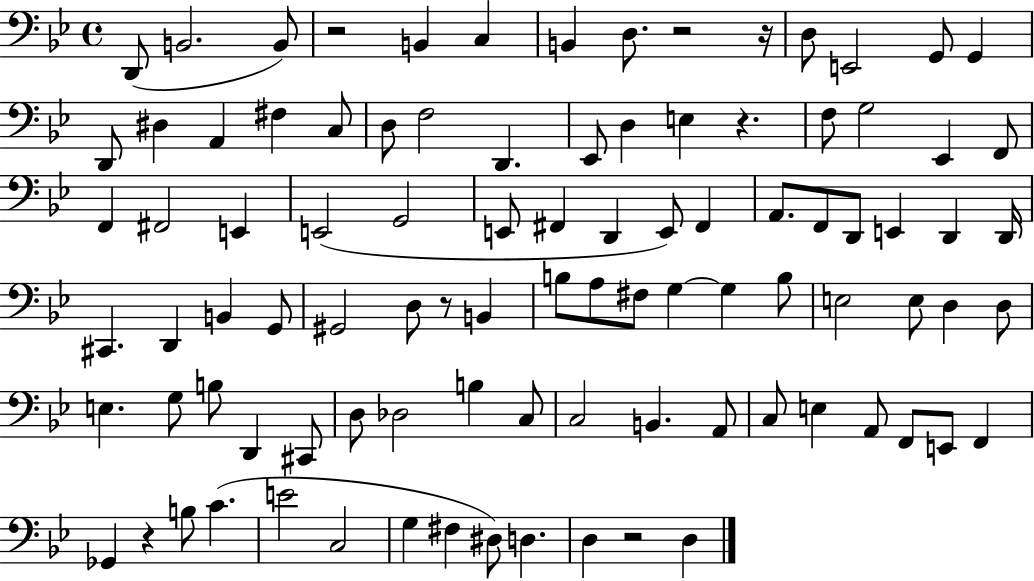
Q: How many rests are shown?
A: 7